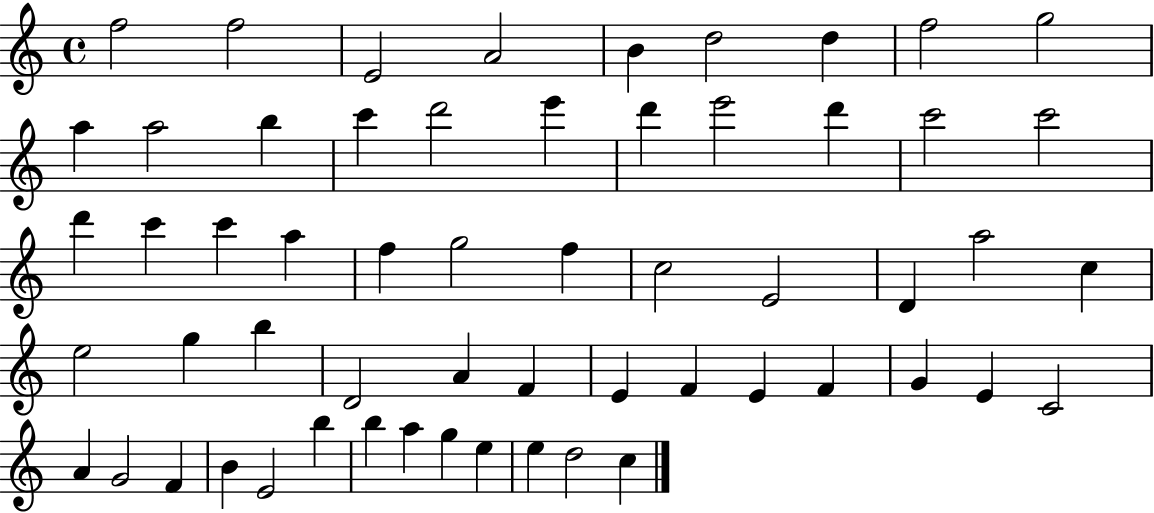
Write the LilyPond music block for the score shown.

{
  \clef treble
  \time 4/4
  \defaultTimeSignature
  \key c \major
  f''2 f''2 | e'2 a'2 | b'4 d''2 d''4 | f''2 g''2 | \break a''4 a''2 b''4 | c'''4 d'''2 e'''4 | d'''4 e'''2 d'''4 | c'''2 c'''2 | \break d'''4 c'''4 c'''4 a''4 | f''4 g''2 f''4 | c''2 e'2 | d'4 a''2 c''4 | \break e''2 g''4 b''4 | d'2 a'4 f'4 | e'4 f'4 e'4 f'4 | g'4 e'4 c'2 | \break a'4 g'2 f'4 | b'4 e'2 b''4 | b''4 a''4 g''4 e''4 | e''4 d''2 c''4 | \break \bar "|."
}